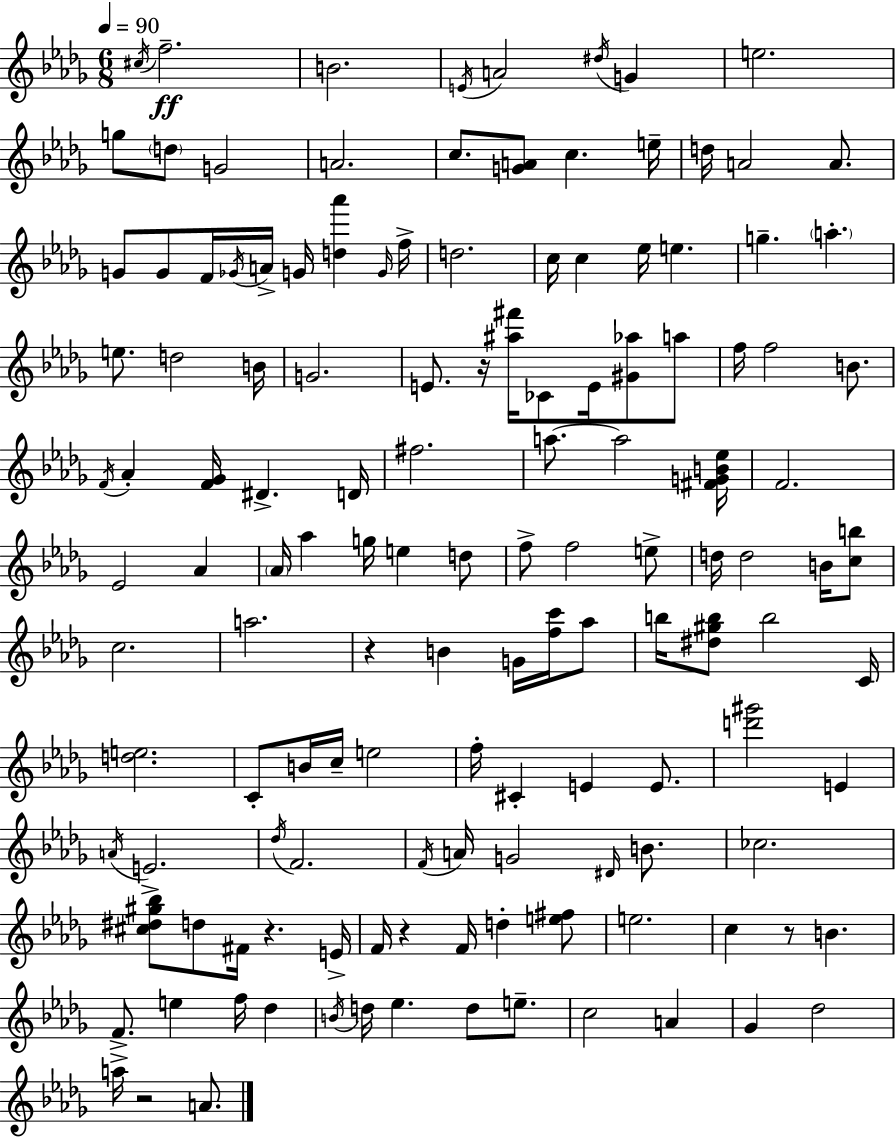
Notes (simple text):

{C#5/s} F5/h. B4/h. {E4/s} A4/h {D#5/s} G4/q E5/h. G5/e D5/e G4/h A4/h. C5/e. [G4,A4]/e C5/q. E5/s D5/s A4/h A4/e. G4/e G4/e F4/s {Gb4/s} A4/s G4/s [D5,Ab6]/q {G4/s} F5/s D5/h. C5/s C5/q Eb5/s E5/q. G5/q. A5/q. E5/e. D5/h B4/s G4/h. E4/e. R/s [A#5,F#6]/s Cb4/e E4/s [G#4,Ab5]/e A5/e F5/s F5/h B4/e. {F4/s} Ab4/q [F4,Gb4]/s D#4/q. D4/s F#5/h. A5/e. A5/h [F#4,G4,B4,Eb5]/s F4/h. Eb4/h Ab4/q Ab4/s Ab5/q G5/s E5/q D5/e F5/e F5/h E5/e D5/s D5/h B4/s [C5,B5]/e C5/h. A5/h. R/q B4/q G4/s [F5,C6]/s Ab5/e B5/s [D#5,G#5,B5]/e B5/h C4/s [D5,E5]/h. C4/e B4/s C5/s E5/h F5/s C#4/q E4/q E4/e. [D6,G#6]/h E4/q {A4/s} E4/h. {Db5/s} F4/h. {F4/s} A4/s G4/h {D#4/s} B4/e. Cb5/h. [C#5,D#5,G#5,Bb5]/e D5/e F#4/s R/q. E4/s F4/s R/q F4/s D5/q [E5,F#5]/e E5/h. C5/q R/e B4/q. F4/e. E5/q F5/s Db5/q {B4/s} D5/s Eb5/q. D5/e E5/e. C5/h A4/q Gb4/q Db5/h A5/s R/h A4/e.